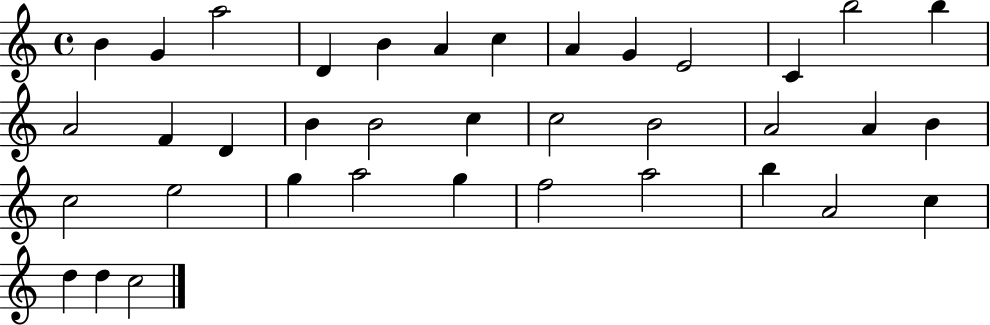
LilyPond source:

{
  \clef treble
  \time 4/4
  \defaultTimeSignature
  \key c \major
  b'4 g'4 a''2 | d'4 b'4 a'4 c''4 | a'4 g'4 e'2 | c'4 b''2 b''4 | \break a'2 f'4 d'4 | b'4 b'2 c''4 | c''2 b'2 | a'2 a'4 b'4 | \break c''2 e''2 | g''4 a''2 g''4 | f''2 a''2 | b''4 a'2 c''4 | \break d''4 d''4 c''2 | \bar "|."
}